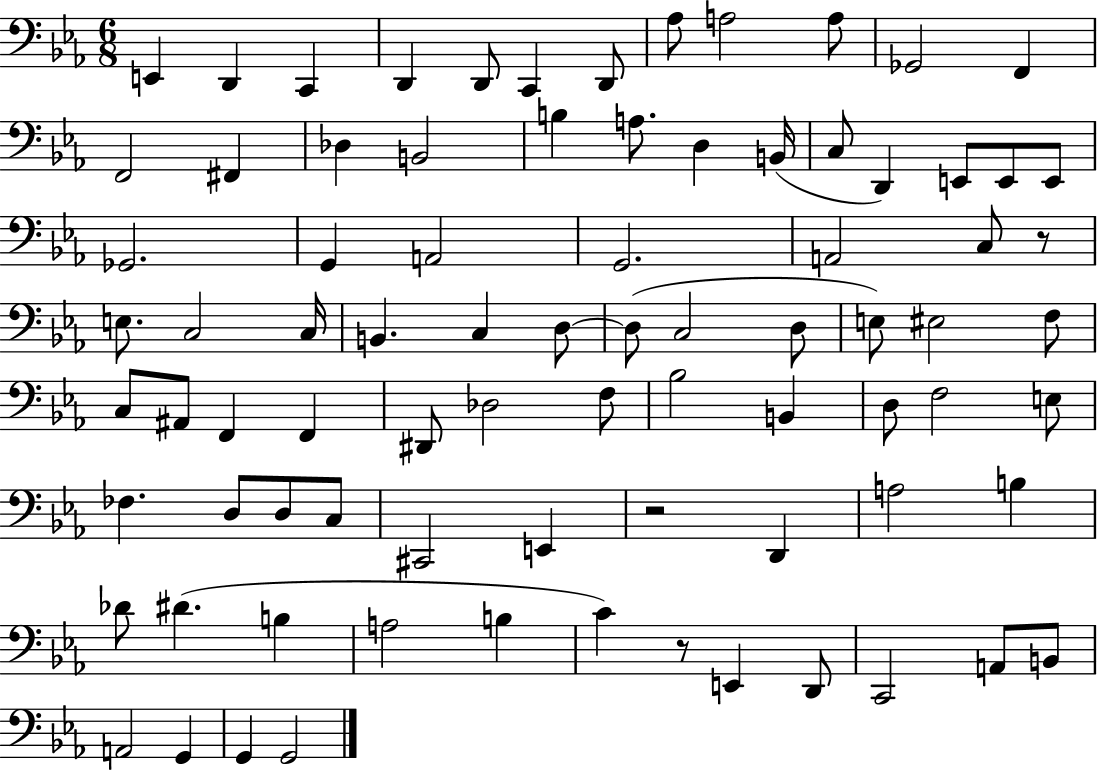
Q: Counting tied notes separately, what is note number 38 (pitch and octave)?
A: D3